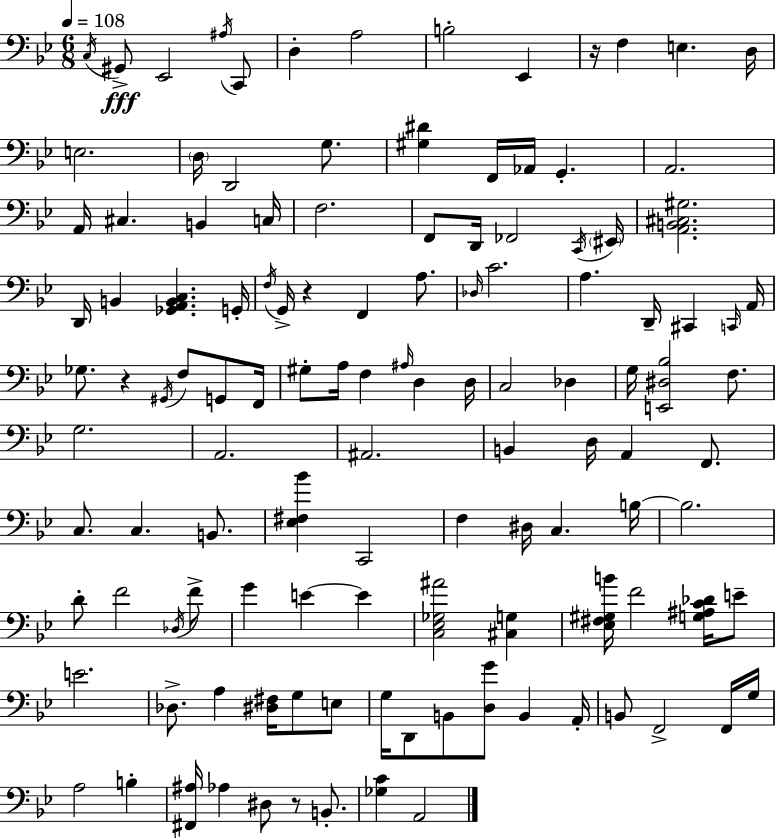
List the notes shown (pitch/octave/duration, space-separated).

{C3/s} G#2/e Eb2/h {A#3/s} C2/e D3/q A3/h B3/h Eb2/q R/s F3/q E3/q. D3/s E3/h. D3/s D2/h G3/e. [G#3,D#4]/q F2/s Ab2/s G2/q. A2/h. A2/s C#3/q. B2/q C3/s F3/h. F2/e D2/s Fb2/h {C2/s} E#2/s [A2,B2,C#3,G#3]/h. D2/s B2/q [Gb2,A2,B2,C3]/q. G2/s {F3/s} G2/s R/q F2/q A3/e. {Db3/s} C4/h. A3/q. D2/s C#2/q {C2/s} A2/s Gb3/e. R/q {G#2/s} F3/e G2/e F2/s G#3/e A3/s F3/q {A#3/s} D3/q D3/s C3/h Db3/q G3/s [E2,D#3,Bb3]/h F3/e. G3/h. A2/h. A#2/h. B2/q D3/s A2/q F2/e. C3/e. C3/q. B2/e. [Eb3,F#3,Bb4]/q C2/h F3/q D#3/s C3/q. B3/s B3/h. D4/e F4/h {Db3/s} F4/e G4/q E4/q E4/q [C3,Eb3,Gb3,A#4]/h [C#3,G3]/q [Eb3,F#3,G#3,B4]/s F4/h [G3,A#3,C4,Db4]/s E4/e E4/h. Db3/e. A3/q [D#3,F#3]/s G3/e E3/e G3/s D2/e B2/e [D3,G4]/e B2/q A2/s B2/e F2/h F2/s G3/s A3/h B3/q [F#2,A#3]/s Ab3/q D#3/e R/e B2/e. [Gb3,C4]/q A2/h